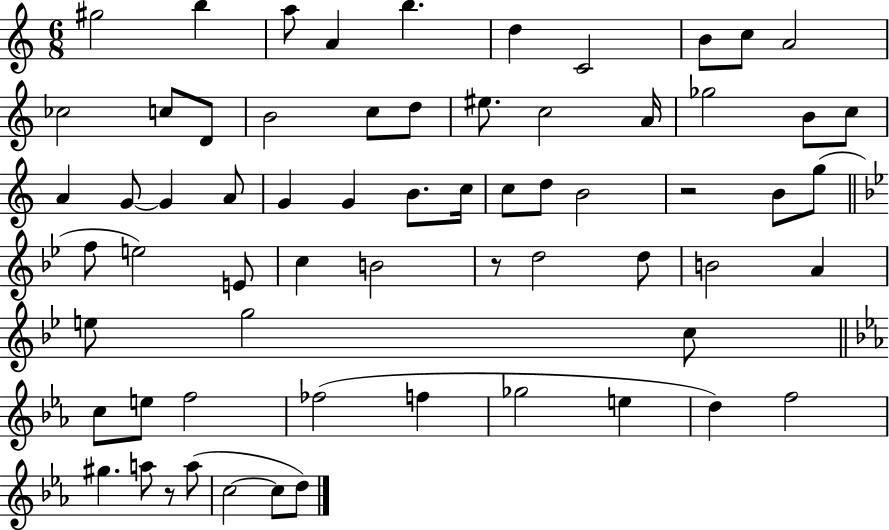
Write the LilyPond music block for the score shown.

{
  \clef treble
  \numericTimeSignature
  \time 6/8
  \key c \major
  gis''2 b''4 | a''8 a'4 b''4. | d''4 c'2 | b'8 c''8 a'2 | \break ces''2 c''8 d'8 | b'2 c''8 d''8 | eis''8. c''2 a'16 | ges''2 b'8 c''8 | \break a'4 g'8~ g'4 a'8 | g'4 g'4 b'8. c''16 | c''8 d''8 b'2 | r2 b'8 g''8( | \break \bar "||" \break \key bes \major f''8 e''2) e'8 | c''4 b'2 | r8 d''2 d''8 | b'2 a'4 | \break e''8 g''2 c''8 | \bar "||" \break \key c \minor c''8 e''8 f''2 | fes''2( f''4 | ges''2 e''4 | d''4) f''2 | \break gis''4. a''8 r8 a''8( | c''2~ c''8 d''8) | \bar "|."
}